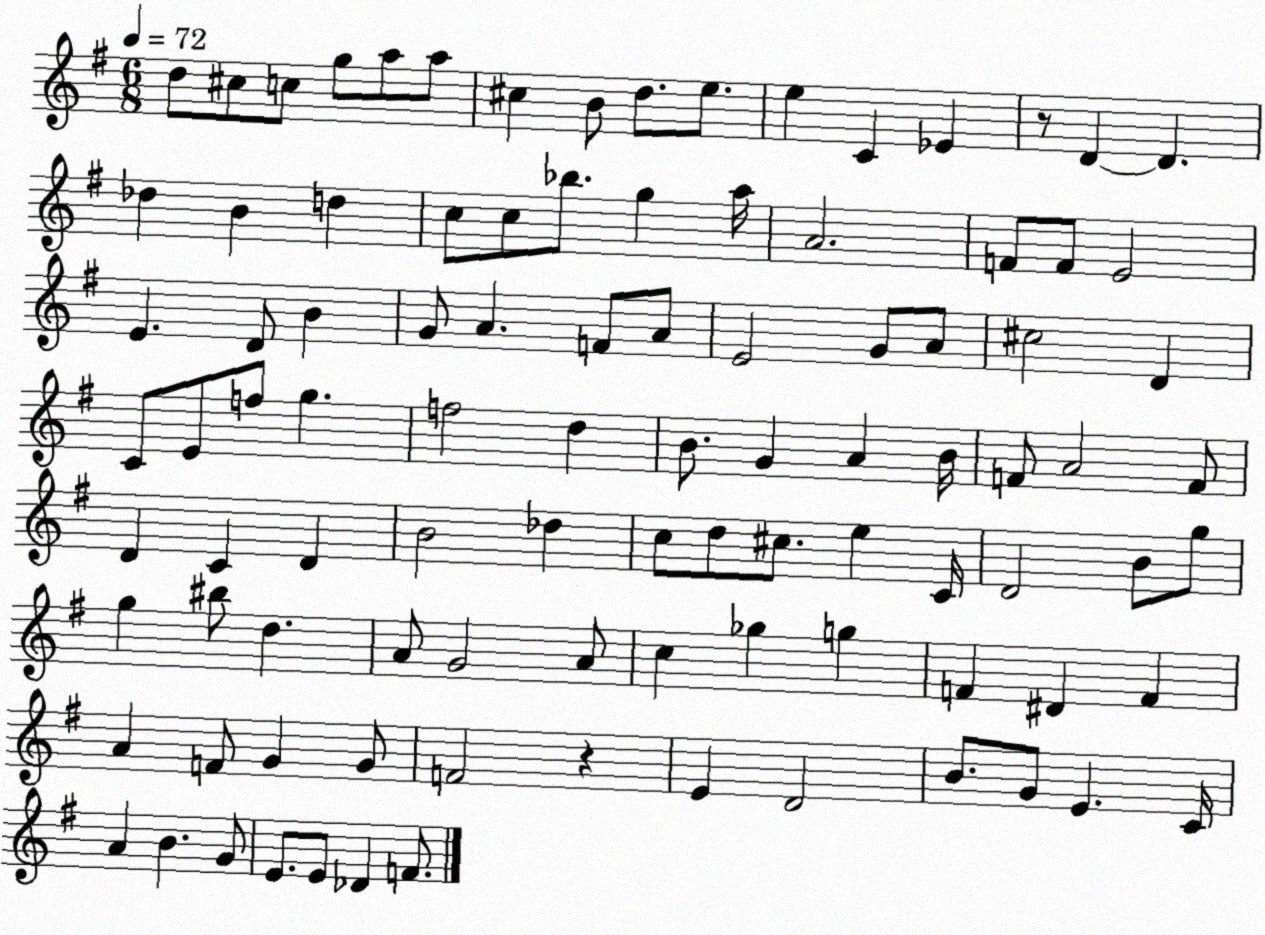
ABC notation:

X:1
T:
M:6/8
L:1/8
Q:1/4=72
K:G
d ^c =c g a a | ^c2 B d3/2 e3/2 | e2 C2 _E2 | z D2- D3 |
_d2 B2 =d2 | c c _b3/2 g2 a/2 | A6 | =F =F E4 |
E3 D B2 | G A3 =F A | E4 G A | ^c4 D2 |
C E =f g3 | =f4 d2 | B3/2 G2 A2 B/2 | =F A4 =F |
D2 C2 D2 | B4 _d2 | c d ^c3/2 e2 =C/2 | D4 B g |
g2 ^b d3 | A G4 A | c2 _g2 =g2 | =F2 ^D2 =F2 |
A2 =F G2 G | =F4 z2 | E2 D4 | B3/2 G E3 C/2 |
A2 B3 G | E3/2 E _D2 =F3/2 |]